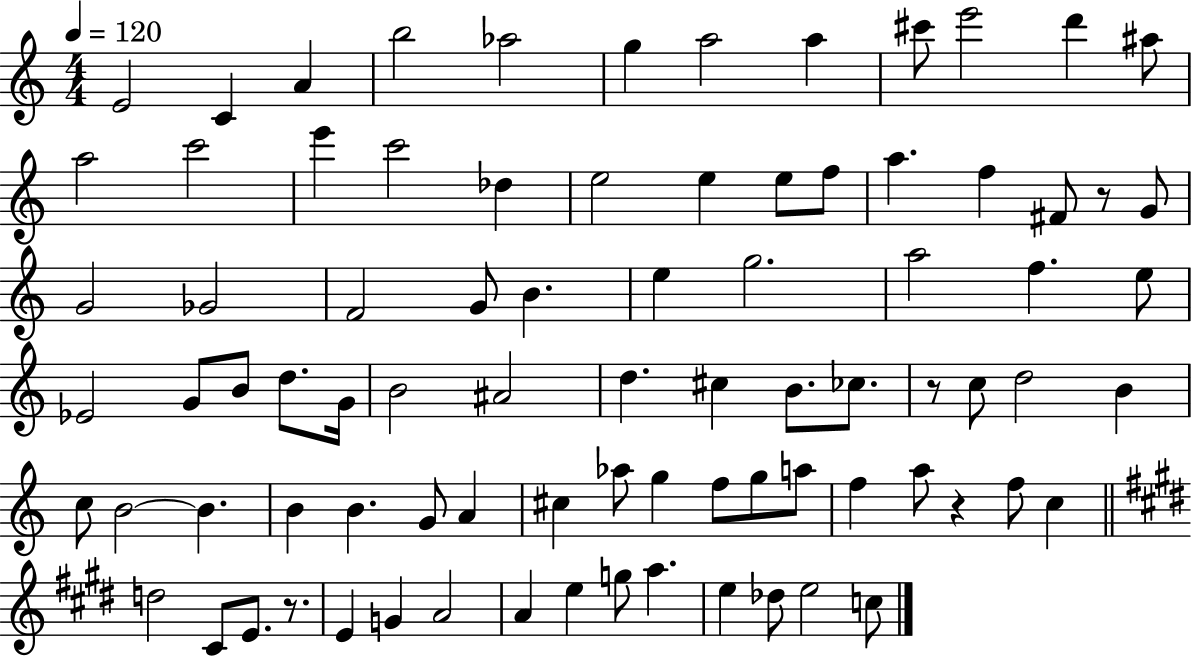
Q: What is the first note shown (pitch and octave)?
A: E4